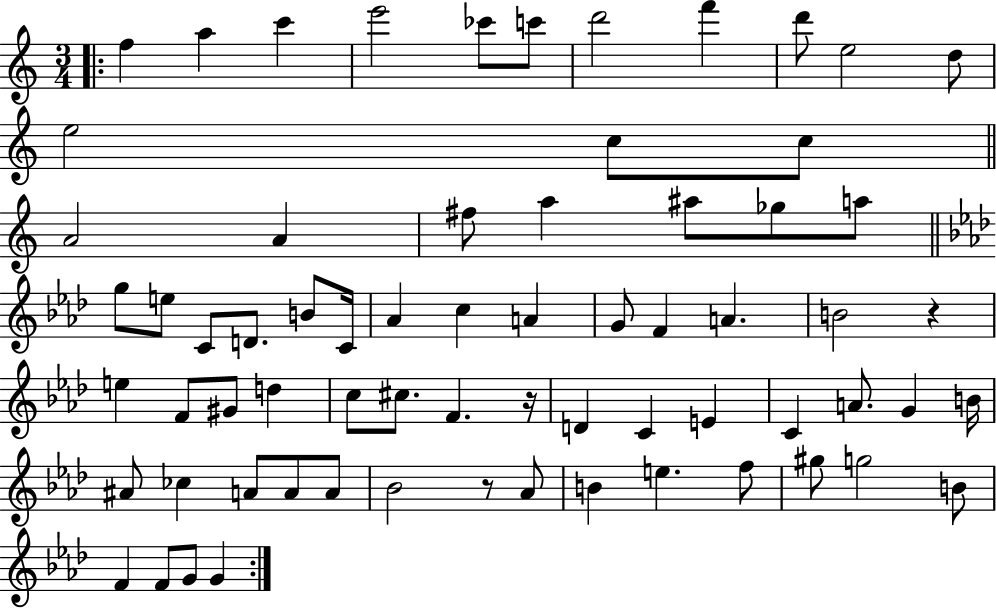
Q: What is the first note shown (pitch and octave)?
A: F5